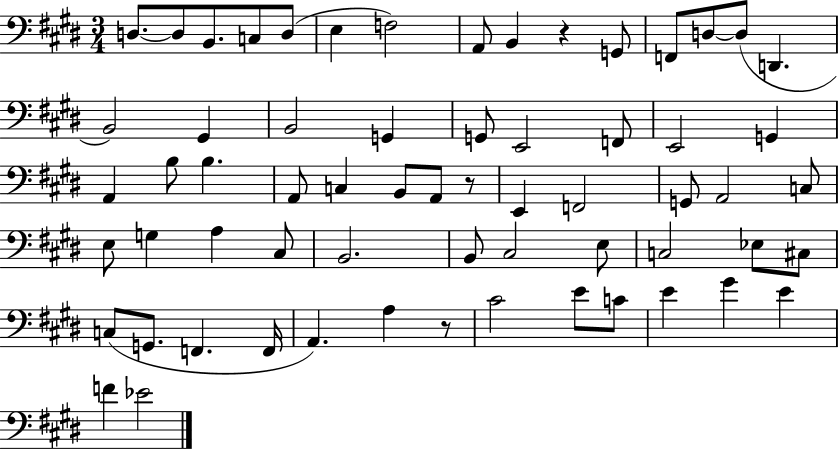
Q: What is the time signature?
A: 3/4